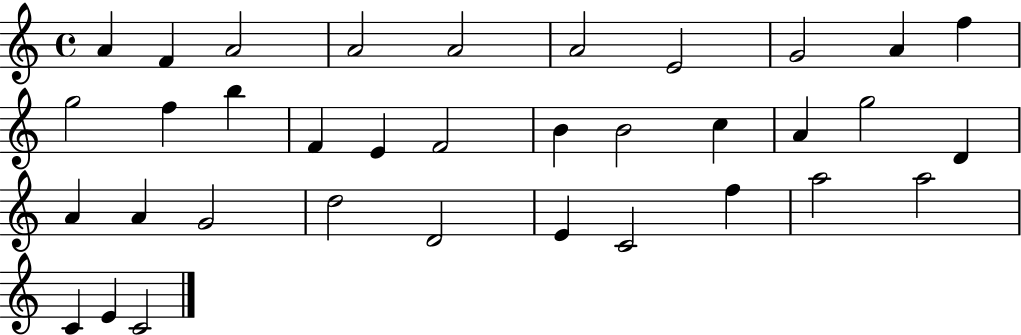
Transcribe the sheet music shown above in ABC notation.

X:1
T:
M:C
L:1/8
K:C
A2 F2 A4 | A4 A4 | A4 E4 | G4 A2 f2 |
g4 f2 b2 | F2 E2 F4 | B2 B4 c2 | A2 g4 D2 |
A2 A2 G4 | d4 D4 | E2 C4 f2 | a4 a4 |
C2 E2 C4 |]